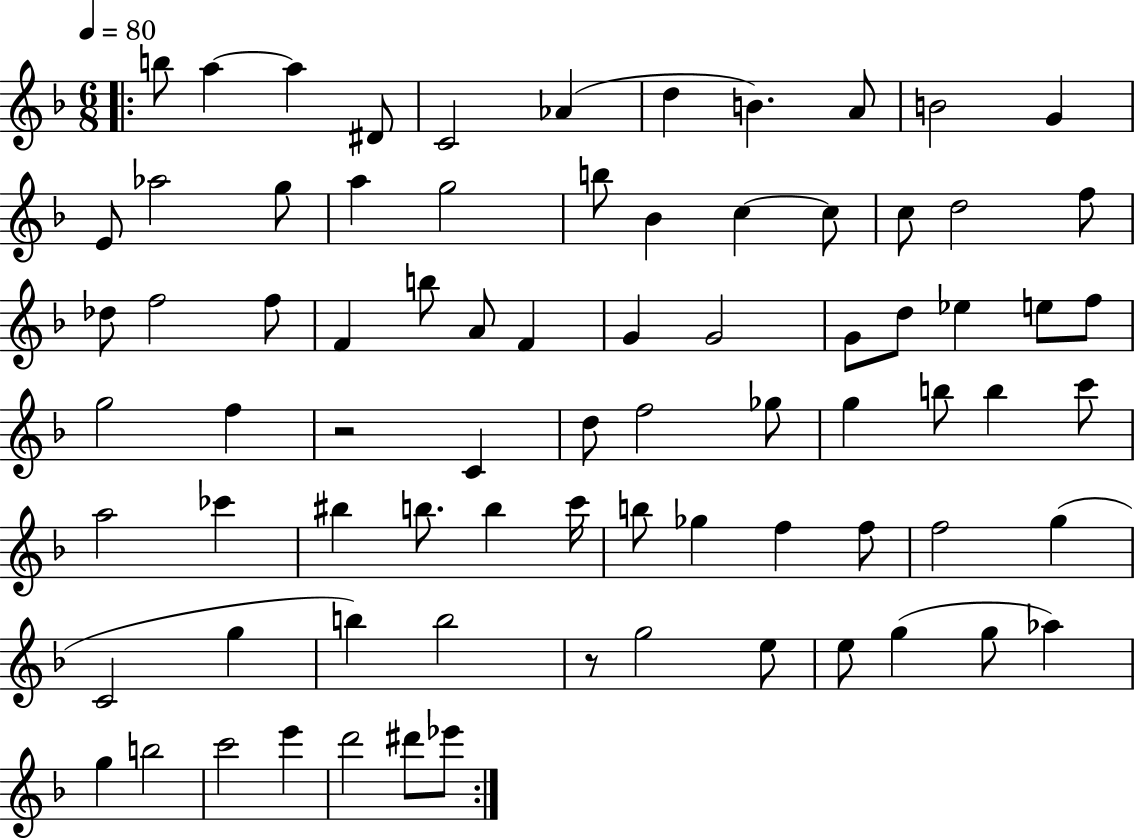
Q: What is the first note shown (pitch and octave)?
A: B5